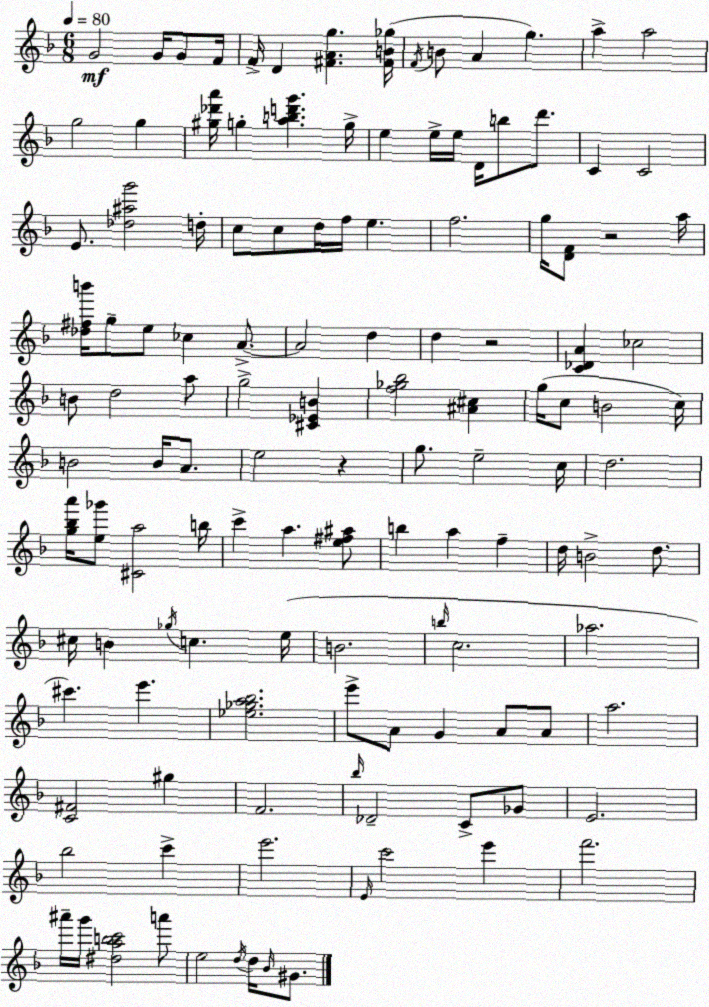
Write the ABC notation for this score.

X:1
T:
M:6/8
L:1/8
Q:1/4=80
K:Dm
!mf!G4 G/2 G F/2 | !accent!F/2 D2 [^FAg]3 ([^F=B_g]/2 | {/F/2} =B A2 g3) | !accent!a2 a4 |
g4 g2 | [^g_d'a']/2 .=g2 [a=b=d'=g']3 !accent!=g/2 | e2 !accent!e/2 e/2 D/2 =b d'3/2 | C2 C4 |
E3/2 [_d^ag']4 .=d/2 | c c d/2 f/2 e3 | f6 | g/2 [DF] z4 a/2 |
[_d^f=b']/2 !tenuto!g e _c2 !accent!A3/2- | A4 d2 | d2 z4 | [C_DA]2 _c4 |
=B d4 a | !accent!g4 [^C_E=B]2 | [f_gb]4 [^A^c]2 | (g/2 c =B4 c/2) |
=B4 =B/2 A3/2 | e4 z2 | g3/2 !tenuto!e4 c/2 | d6 |
[gba']/2 [e_g'] [^Ca]4 =b/2 | !accent!c'2 a3 [e^f^a] | =b2 a2 !tenuto!f2 | d/2 !accent!=B4 d3/2 |
^c/2 =B2 {/_g/2} =c3 (e/2 | =B6 | {=b/2} c6 | _a6 |
^c'3) e'3 | [_e_gab]6 | !accent!e' A G2 A A | a6 |
[C^F]4 ^g2 | F6 | {b/2} !tenuto!_D4 !accent!C _G | E6 |
b4 !accent!c'2 | e'6 | {E/2} c'4 e'2 | f'6 |
!tenuto!^a'/2 g'/2 [^d=a=bc']4 =a' | e4 {/d/2} d/2 {B/2} ^G3/2 |]